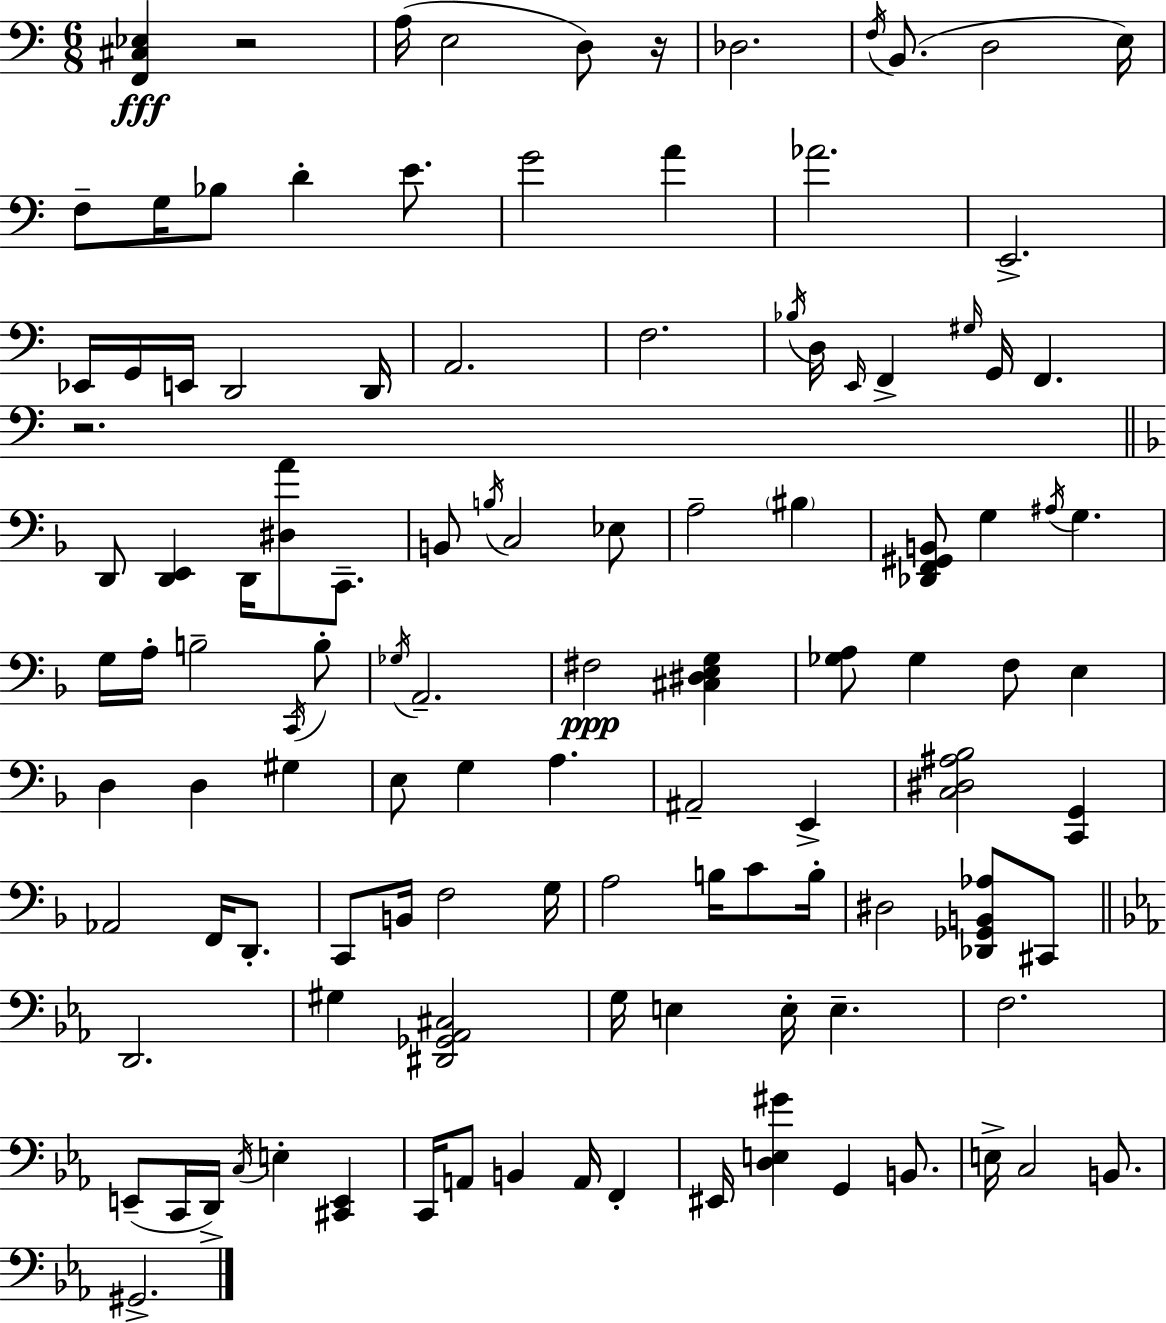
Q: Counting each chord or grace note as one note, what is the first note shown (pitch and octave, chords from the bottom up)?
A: [F2,C#3,Eb3]